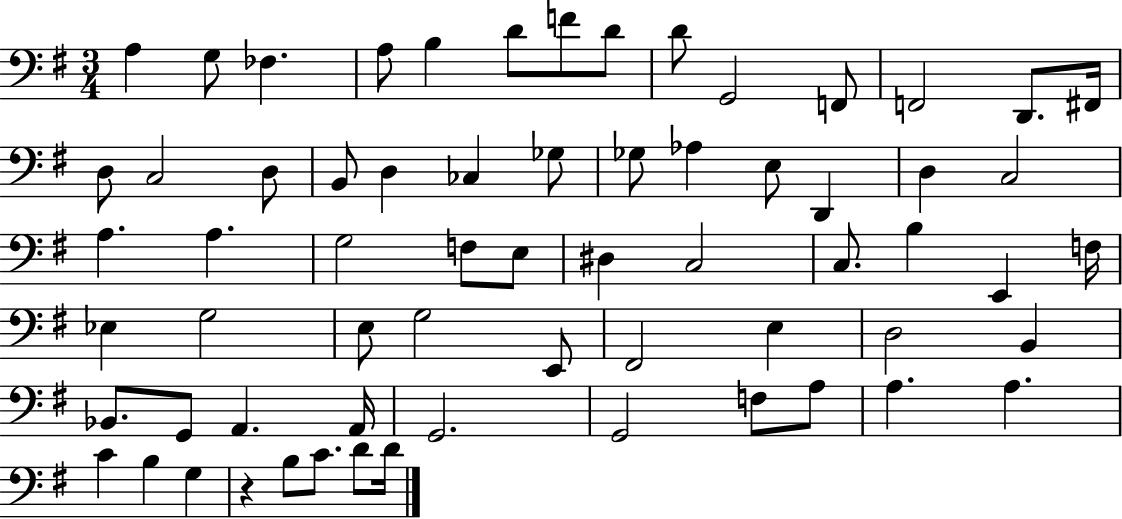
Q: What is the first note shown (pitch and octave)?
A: A3